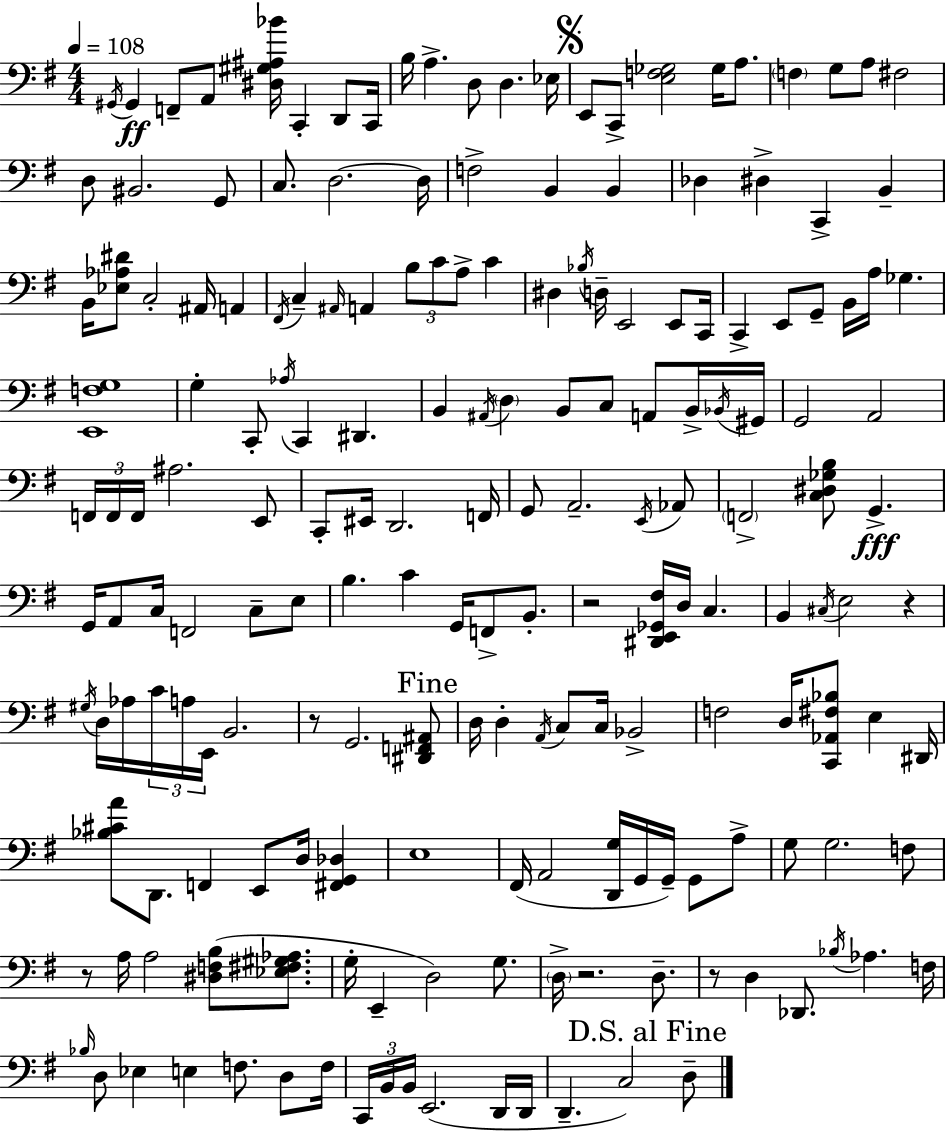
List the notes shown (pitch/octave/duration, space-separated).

{G#2/s} G#2/q F2/e A2/e [D#3,G#3,A#3,Bb4]/s C2/q D2/e C2/s B3/s A3/q. D3/e D3/q. Eb3/s E2/e C2/e [E3,F3,Gb3]/h Gb3/s A3/e. F3/q G3/e A3/e F#3/h D3/e B#2/h. G2/e C3/e. D3/h. D3/s F3/h B2/q B2/q Db3/q D#3/q C2/q B2/q B2/s [Eb3,Ab3,D#4]/e C3/h A#2/s A2/q {F#2/s} C3/q {A#2/s} A2/q 3(B3/e C4/e A3/e) C4/q D#3/q {Bb3/s} D3/s E2/h E2/e C2/s C2/q E2/e G2/e B2/s A3/s Gb3/q. [E2,F3,G3]/w G3/q C2/e {Ab3/s} C2/q D#2/q. B2/q {A#2/s} D3/q B2/e C3/e A2/e B2/s {Bb2/s} G#2/s G2/h A2/h 3(F2/s F2/s F2/s) A#3/h. E2/e C2/e E#2/s D2/h. F2/s G2/e A2/h. {E2/s} Ab2/e F2/h [C3,D#3,Gb3,B3]/e G2/q. G2/s A2/e C3/s F2/h C3/e E3/e B3/q. C4/q G2/s F2/e B2/e. R/h [D#2,E2,Gb2,F#3]/s D3/s C3/q. B2/q {C#3/s} E3/h R/q {G#3/s} D3/s Ab3/s 3(C4/s A3/s E2/s) B2/h. R/e G2/h. [D#2,F2,A#2]/e D3/s D3/q {A2/s} C3/e C3/s Bb2/h F3/h D3/s [C2,Ab2,F#3,Bb3]/e E3/q D#2/s [Bb3,C#4,A4]/e D2/e. F2/q E2/e D3/s [F#2,G2,Db3]/q E3/w F#2/s A2/h [D2,G3]/s G2/s G2/s G2/e A3/e G3/e G3/h. F3/e R/e A3/s A3/h [D#3,F3,B3]/e [Eb3,F#3,G#3,Ab3]/e. G3/s E2/q D3/h G3/e. D3/s R/h. D3/e. R/e D3/q Db2/e. {Bb3/s} Ab3/q. F3/s {Bb3/s} D3/e Eb3/q E3/q F3/e. D3/e F3/s 3(C2/s B2/s B2/s) E2/h. D2/s D2/s D2/q. C3/h D3/e